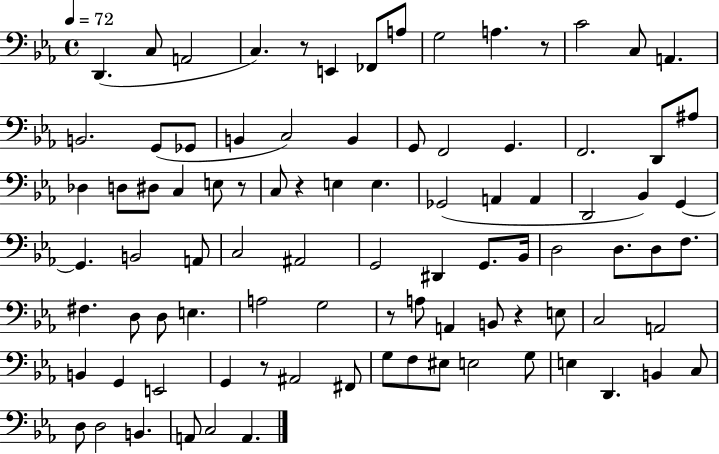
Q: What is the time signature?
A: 4/4